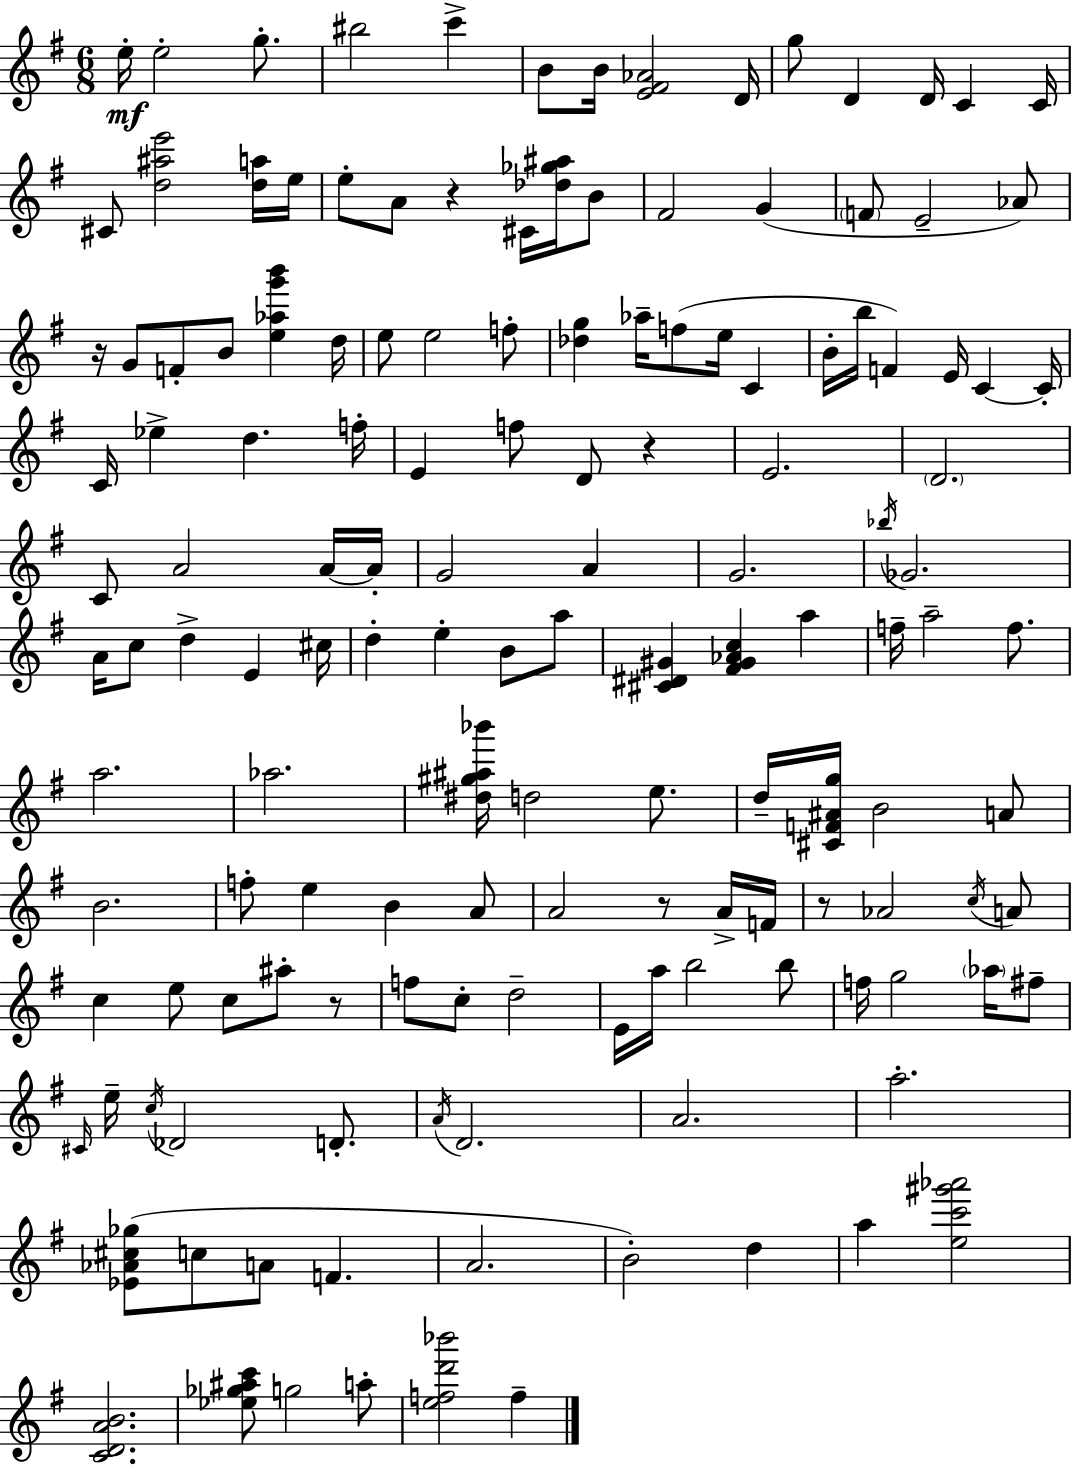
{
  \clef treble
  \numericTimeSignature
  \time 6/8
  \key g \major
  e''16-.\mf e''2-. g''8.-. | bis''2 c'''4-> | b'8 b'16 <e' fis' aes'>2 d'16 | g''8 d'4 d'16 c'4 c'16 | \break cis'8 <d'' ais'' e'''>2 <d'' a''>16 e''16 | e''8-. a'8 r4 cis'16 <des'' ges'' ais''>16 b'8 | fis'2 g'4( | \parenthesize f'8 e'2-- aes'8) | \break r16 g'8 f'8-. b'8 <e'' aes'' g''' b'''>4 d''16 | e''8 e''2 f''8-. | <des'' g''>4 aes''16-- f''8( e''16 c'4 | b'16-. b''16 f'4) e'16 c'4~ c'16-. | \break c'16 ees''4-> d''4. f''16-. | e'4 f''8 d'8 r4 | e'2. | \parenthesize d'2. | \break c'8 a'2 a'16~ a'16-. | g'2 a'4 | g'2. | \acciaccatura { bes''16 } ges'2. | \break a'16 c''8 d''4-> e'4 cis''16 | d''4-. e''4-. b'8 a''8 | <cis' dis' gis'>4 <fis' gis' aes' c''>4 a''4 | f''16-- a''2-- f''8. | \break a''2. | aes''2. | <dis'' gis'' ais'' bes'''>16 d''2 e''8. | d''16-- <cis' f' ais' g''>16 b'2 a'8 | \break b'2. | f''8-. e''4 b'4 a'8 | a'2 r8 a'16-> f'16 | r8 aes'2 \acciaccatura { c''16 } a'8 | \break c''4 e''8 c''8 ais''8-. r8 | f''8 c''8-. d''2-- | e'16 a''16 b''2 b''8 | f''16 g''2 \parenthesize aes''16 fis''8-- | \break \grace { cis'16 } e''16-- \acciaccatura { c''16 } des'2 d'8.-. | \acciaccatura { a'16 } d'2. | a'2. | a''2.-. | \break <ees' aes' cis'' ges''>8( c''8 a'8 f'4. | a'2. | b'2-.) d''4 | a''4 <e'' c''' gis''' aes'''>2 | \break <c' d' a' b'>2. | <ees'' ges'' ais'' c'''>8 g''2 a''8-. | <e'' f'' d''' bes'''>2 f''4-- | \bar "|."
}